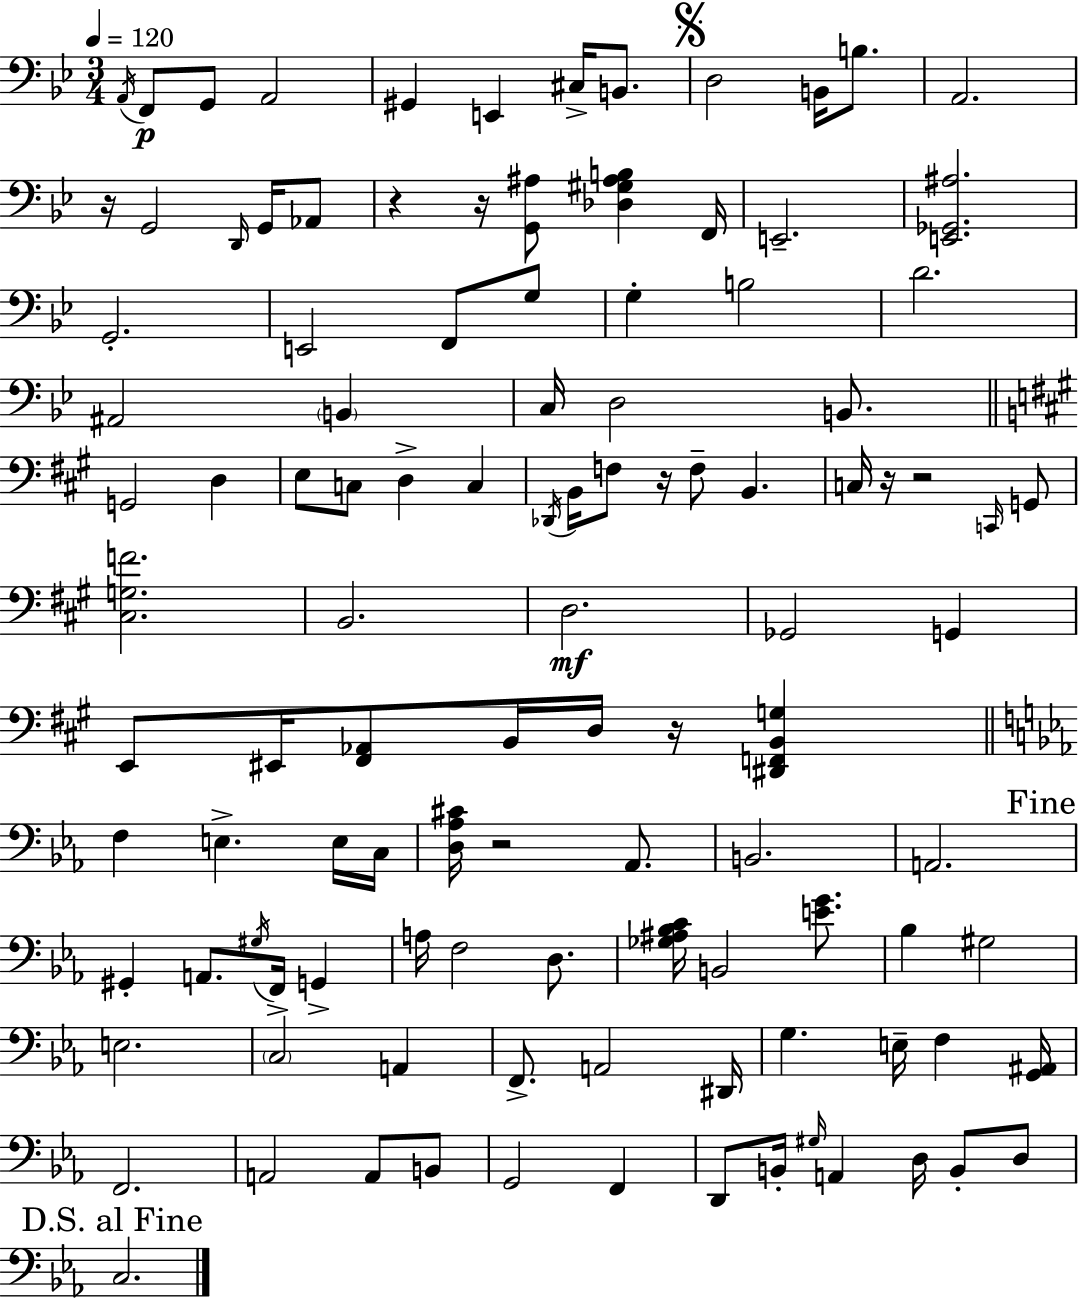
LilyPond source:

{
  \clef bass
  \numericTimeSignature
  \time 3/4
  \key g \minor
  \tempo 4 = 120
  \acciaccatura { a,16 }\p f,8 g,8 a,2 | gis,4 e,4 cis16-> b,8. | \mark \markup { \musicglyph "scripts.segno" } d2 b,16 b8. | a,2. | \break r16 g,2 \grace { d,16 } g,16 aes,8 | r4 r16 <g, ais>8 <des gis ais b>4 f,16 | e,2.-- | <e, ges, ais>2. | \break g,2.-. | e,2 f,8 g8 | g4-. b2 | d'2. | \break ais,2 \parenthesize b,4 | c16 d2 b,8. | \bar "||" \break \key a \major g,2 d4 | e8 c8 d4-> c4 | \acciaccatura { des,16 } b,16 f8 r16 f8-- b,4. | c16 r16 r2 \grace { c,16 } g,8 | \break <cis g f'>2. | b,2. | d2.\mf | ges,2 g,4 | \break e,8 eis,16 <fis, aes,>8 b,16 d16 r16 <dis, f, b, g>4 | \bar "||" \break \key ees \major f4 e4.-> e16 c16 | <d aes cis'>16 r2 aes,8. | b,2. | a,2. | \break \once \override Score.RehearsalMark.break-visibility = #begin-of-line-invisible \once \override Score.RehearsalMark.self-alignment-X = #RIGHT \mark "Fine" gis,4-. a,8. \acciaccatura { gis16 } f,16-> g,4-> | a16 f2 d8. | <ges ais bes c'>16 b,2 <e' g'>8. | bes4 gis2 | \break e2. | \parenthesize c2 a,4 | f,8.-> a,2 dis,16 | g4. e16-- f4 <g, ais,>16 | \break f,2. | a,2 a,8 b,8 | g,2 f,4 | d,8 b,16-. \grace { gis16 } a,4 d16 b,8-. d8 | \break c2. | \once \override Score.RehearsalMark.break-visibility = #begin-of-line-invisible \once \override Score.RehearsalMark.self-alignment-X = #RIGHT \mark "D.S. al Fine" \bar "|."
}